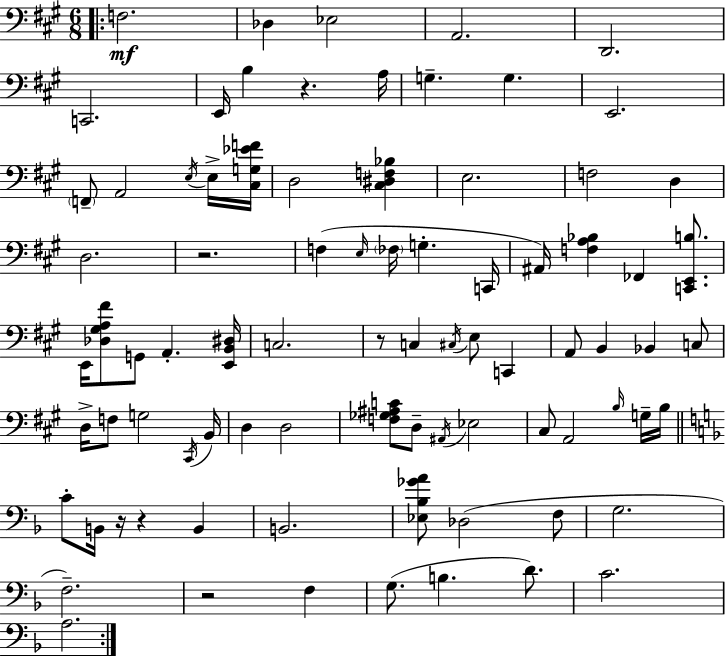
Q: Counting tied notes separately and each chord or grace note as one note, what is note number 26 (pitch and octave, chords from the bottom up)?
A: Fb3